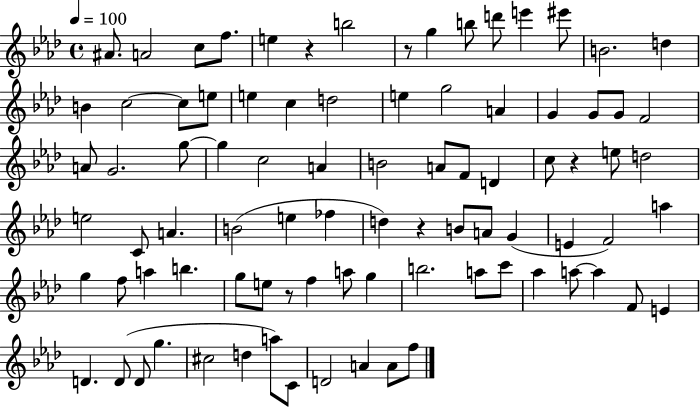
A#4/e. A4/h C5/e F5/e. E5/q R/q B5/h R/e G5/q B5/e D6/e E6/q E#6/e B4/h. D5/q B4/q C5/h C5/e E5/e E5/q C5/q D5/h E5/q G5/h A4/q G4/q G4/e G4/e F4/h A4/e G4/h. G5/e G5/q C5/h A4/q B4/h A4/e F4/e D4/q C5/e R/q E5/e D5/h E5/h C4/e A4/q. B4/h E5/q Fb5/q D5/q R/q B4/e A4/e G4/q E4/q F4/h A5/q G5/q F5/e A5/q B5/q. G5/e E5/e R/e F5/q A5/e G5/q B5/h. A5/e C6/e Ab5/q A5/e A5/q F4/e E4/q D4/q. D4/e D4/e G5/q. C#5/h D5/q A5/e C4/e D4/h A4/q A4/e F5/e